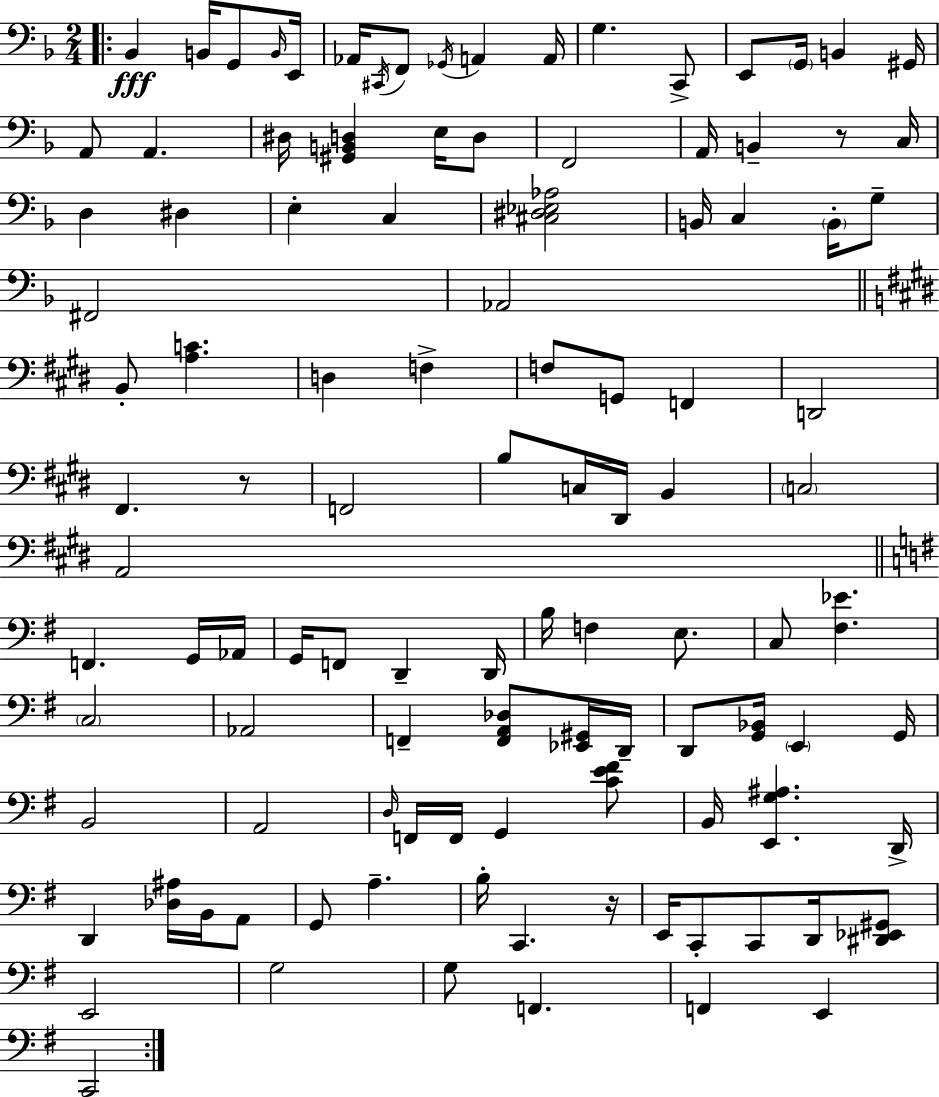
Bb2/q B2/s G2/e {B2/s} E2/s Ab2/s {C#2/s} F2/e {Gb2/s} A2/q A2/s G3/q. C2/e E2/e G2/s B2/q G#2/s A2/e A2/q. D#3/s [G#2,B2,D3]/q E3/s D3/e F2/h A2/s B2/q R/e C3/s D3/q D#3/q E3/q C3/q [C#3,D#3,Eb3,Ab3]/h B2/s C3/q B2/s G3/e F#2/h Ab2/h B2/e [A3,C4]/q. D3/q F3/q F3/e G2/e F2/q D2/h F#2/q. R/e F2/h B3/e C3/s D#2/s B2/q C3/h A2/h F2/q. G2/s Ab2/s G2/s F2/e D2/q D2/s B3/s F3/q E3/e. C3/e [F#3,Eb4]/q. C3/h Ab2/h F2/q [F2,A2,Db3]/e [Eb2,G#2]/s D2/s D2/e [G2,Bb2]/s E2/q G2/s B2/h A2/h {D3/s} F2/s F2/s G2/q [C4,E4,F#4]/e B2/s [E2,G3,A#3]/q. D2/s D2/q [Db3,A#3]/s B2/s A2/e G2/e A3/q. B3/s C2/q. R/s E2/s C2/e C2/e D2/s [D#2,Eb2,G#2]/e E2/h G3/h G3/e F2/q. F2/q E2/q C2/h